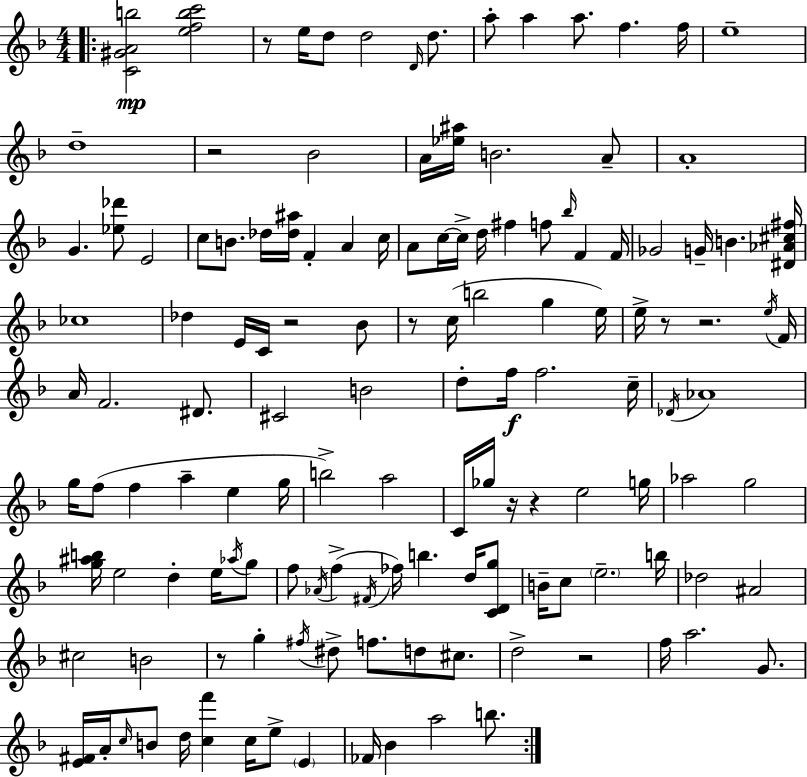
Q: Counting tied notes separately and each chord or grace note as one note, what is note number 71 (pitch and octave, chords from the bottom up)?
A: E5